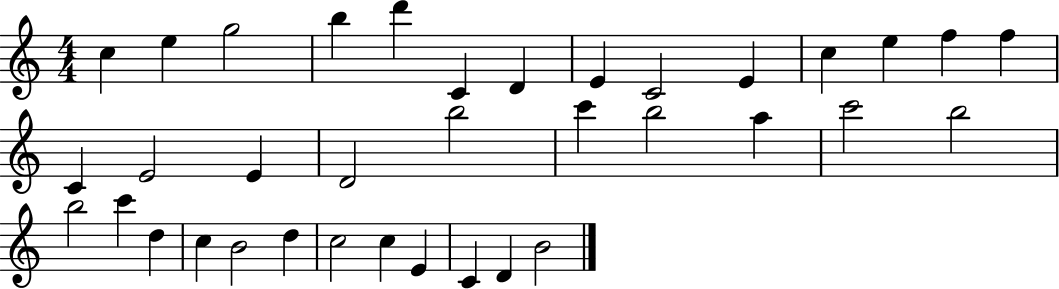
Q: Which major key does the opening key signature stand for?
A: C major